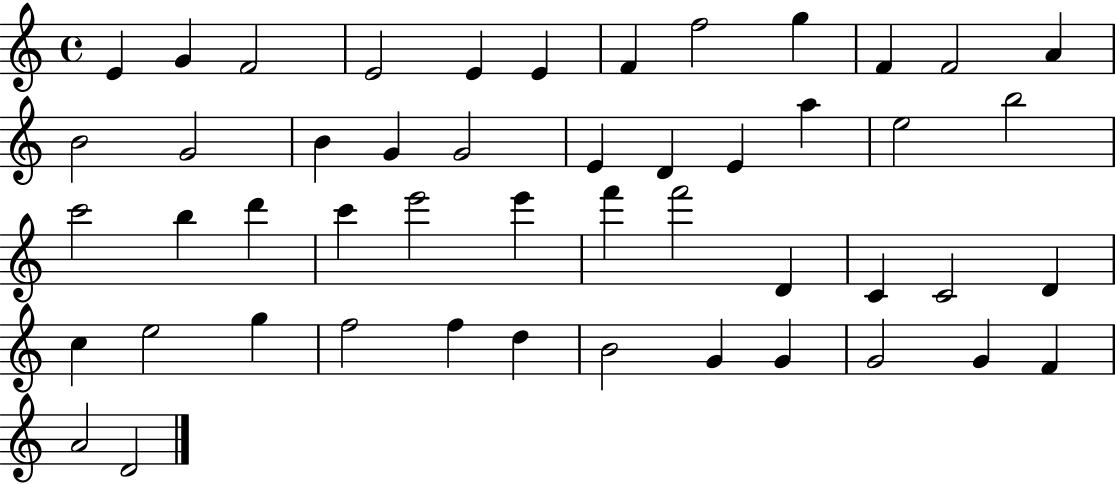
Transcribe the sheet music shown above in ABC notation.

X:1
T:
M:C
L:1/8
K:C
E2 G2 F4 | E4 E2 E2 | F2 f4 g2 | F2 F4 A2 |
B4 G4 | B2 G2 G4 | E2 D2 E2 a2 | e4 b4 |
c'4 b2 d'2 | c'2 e'4 e'2 | f'2 f'4 D2 | C2 C4 D2 |
c2 e4 g2 | f4 f2 d2 | B4 G2 G2 | G4 G2 F2 |
A4 D4 |]